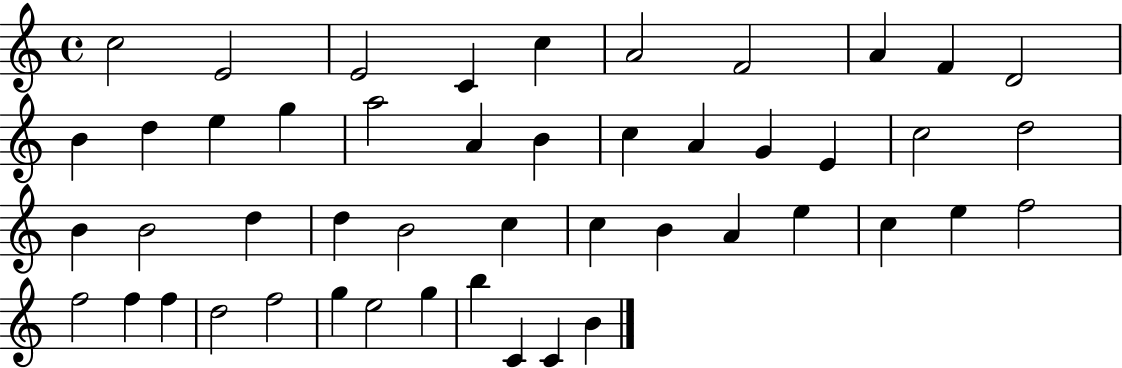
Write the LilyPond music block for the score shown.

{
  \clef treble
  \time 4/4
  \defaultTimeSignature
  \key c \major
  c''2 e'2 | e'2 c'4 c''4 | a'2 f'2 | a'4 f'4 d'2 | \break b'4 d''4 e''4 g''4 | a''2 a'4 b'4 | c''4 a'4 g'4 e'4 | c''2 d''2 | \break b'4 b'2 d''4 | d''4 b'2 c''4 | c''4 b'4 a'4 e''4 | c''4 e''4 f''2 | \break f''2 f''4 f''4 | d''2 f''2 | g''4 e''2 g''4 | b''4 c'4 c'4 b'4 | \break \bar "|."
}